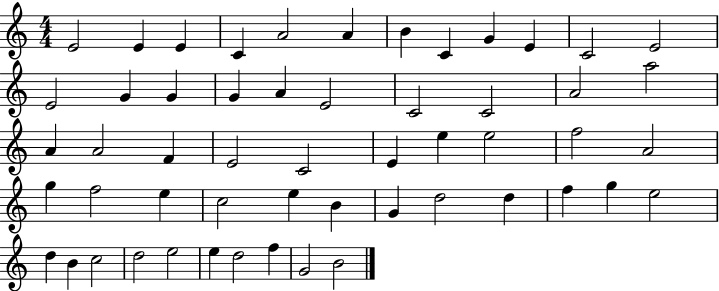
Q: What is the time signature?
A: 4/4